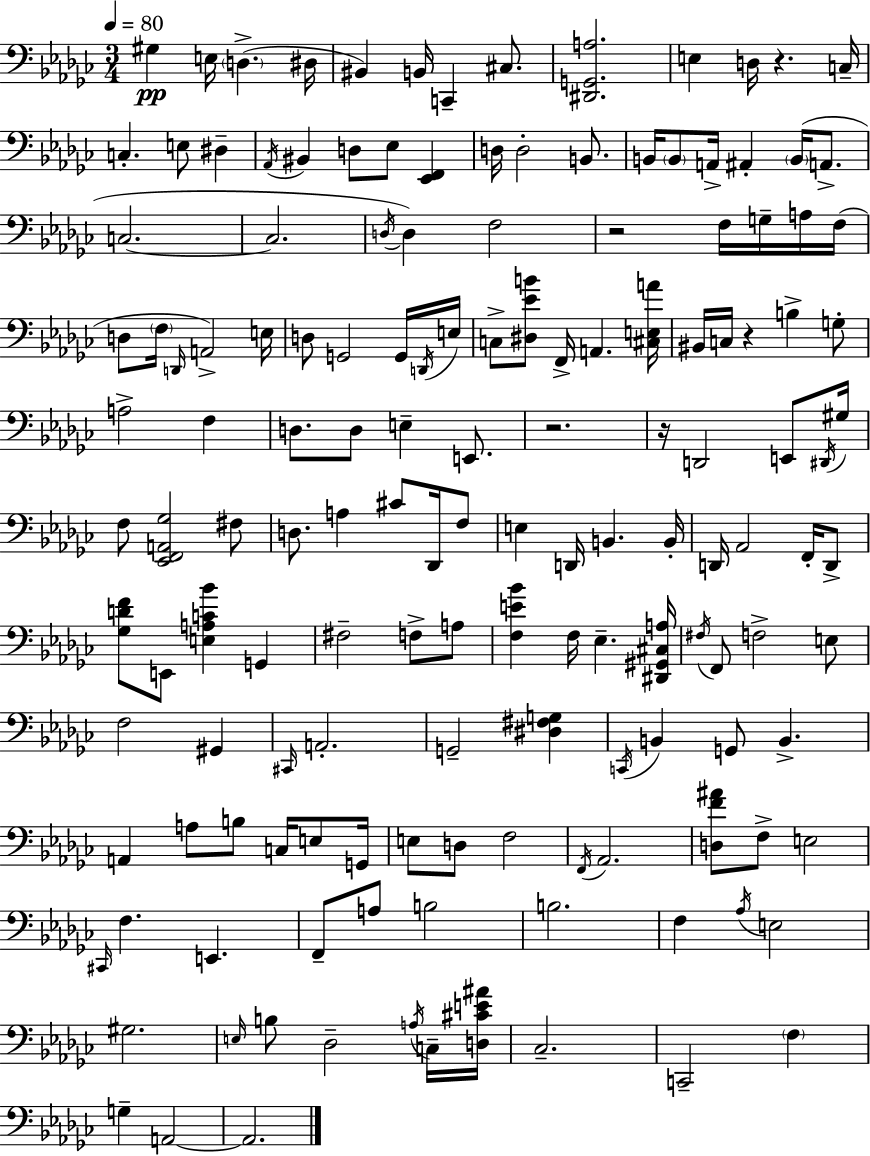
{
  \clef bass
  \numericTimeSignature
  \time 3/4
  \key ees \minor
  \tempo 4 = 80
  gis4\pp e16 \parenthesize d4.->( dis16 | bis,4) b,16 c,4-- cis8. | <dis, g, a>2. | e4 d16 r4. c16-- | \break c4.-. e8 dis4-- | \acciaccatura { aes,16 } bis,4 d8 ees8 <ees, f,>4 | d16 d2-. b,8. | b,16 \parenthesize b,8 a,16-> ais,4-. \parenthesize b,16( a,8.-> | \break c2.~ | c2. | \acciaccatura { d16 } d4) f2 | r2 f16 g16-- a16 f16( | \break d8 \parenthesize f16 \grace { d,16 } a,2->) e16 | d8 g,2 g,16 \acciaccatura { d,16 } e16 | c8-> <dis ees' b'>8 f,16-> a,4. <cis e a'>16 | bis,16 c16 r4 b4-> g8-. | \break a2-> f4 | d8. d8 e4-- e,8. | r2. | r16 d,2 e,8 \acciaccatura { dis,16 } gis16 | \break f8 <ees, f, a, ges>2 fis8 | d8. a4 cis'8 des,16 f8 | e4 d,16 b,4. b,16-. | d,16 aes,2 f,16-. d,8-> | \break <ges d' f'>8 e,8 <e a c' bes'>4 g,4 | fis2-- f8-> a8 | <f e' bes'>4 f16 ees4.-- <dis, gis, cis a>16 | \acciaccatura { fis16 } f,8 f2-> e8 | \break f2 gis,4 | \grace { cis,16 } a,2.-. | g,2-- <dis fis g>4 | \acciaccatura { c,16 } b,4 g,8 b,4.-> | \break a,4 a8 b8 c16 e8 g,16 | e8 d8 f2 | \acciaccatura { f,16 } aes,2. | <d f' ais'>8 f8-> e2 | \break \grace { cis,16 } f4. e,4. | f,8-- a8 b2 | b2. | f4 \acciaccatura { aes16 } e2 | \break gis2. | \grace { e16 } b8 des2-- \acciaccatura { a16 } c16-- <d cis' e' ais'>16 | ces2.-- | c,2-- \parenthesize f4 | \break g4-- a,2~ | a,2. | \bar "|."
}